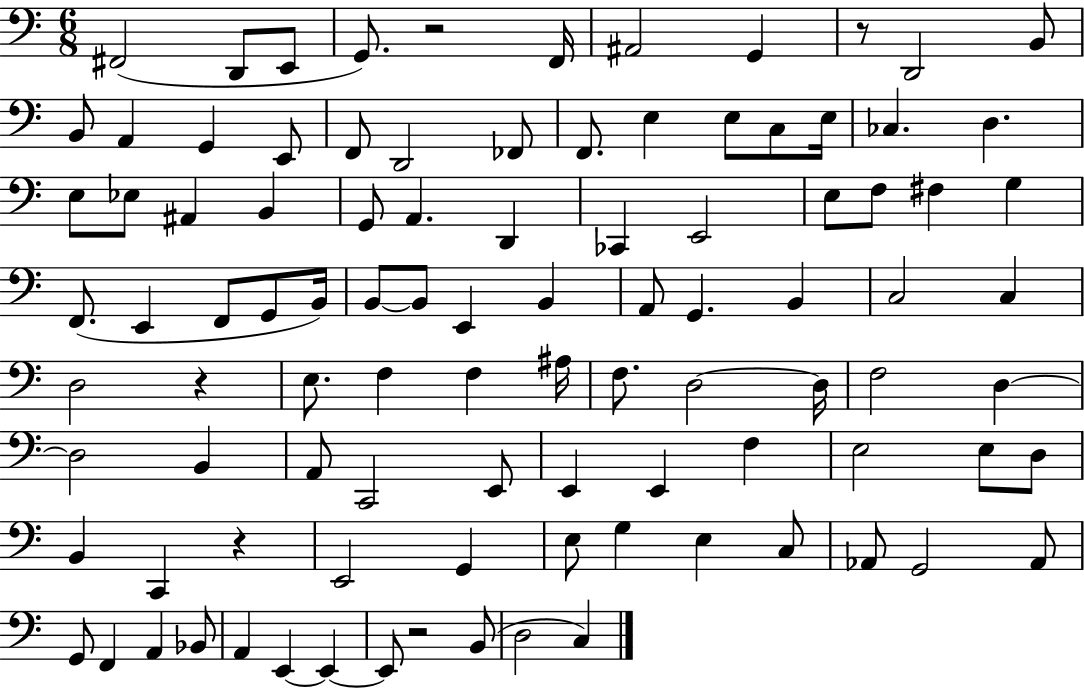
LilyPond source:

{
  \clef bass
  \numericTimeSignature
  \time 6/8
  \key c \major
  fis,2( d,8 e,8 | g,8.) r2 f,16 | ais,2 g,4 | r8 d,2 b,8 | \break b,8 a,4 g,4 e,8 | f,8 d,2 fes,8 | f,8. e4 e8 c8 e16 | ces4. d4. | \break e8 ees8 ais,4 b,4 | g,8 a,4. d,4 | ces,4 e,2 | e8 f8 fis4 g4 | \break f,8.( e,4 f,8 g,8 b,16) | b,8~ b,8 e,4 b,4 | a,8 g,4. b,4 | c2 c4 | \break d2 r4 | e8. f4 f4 ais16 | f8. d2~ d16 | f2 d4~ | \break d2 b,4 | a,8 c,2 e,8 | e,4 e,4 f4 | e2 e8 d8 | \break b,4 c,4 r4 | e,2 g,4 | e8 g4 e4 c8 | aes,8 g,2 aes,8 | \break g,8 f,4 a,4 bes,8 | a,4 e,4~ e,4~ | e,8 r2 b,8( | d2 c4) | \break \bar "|."
}